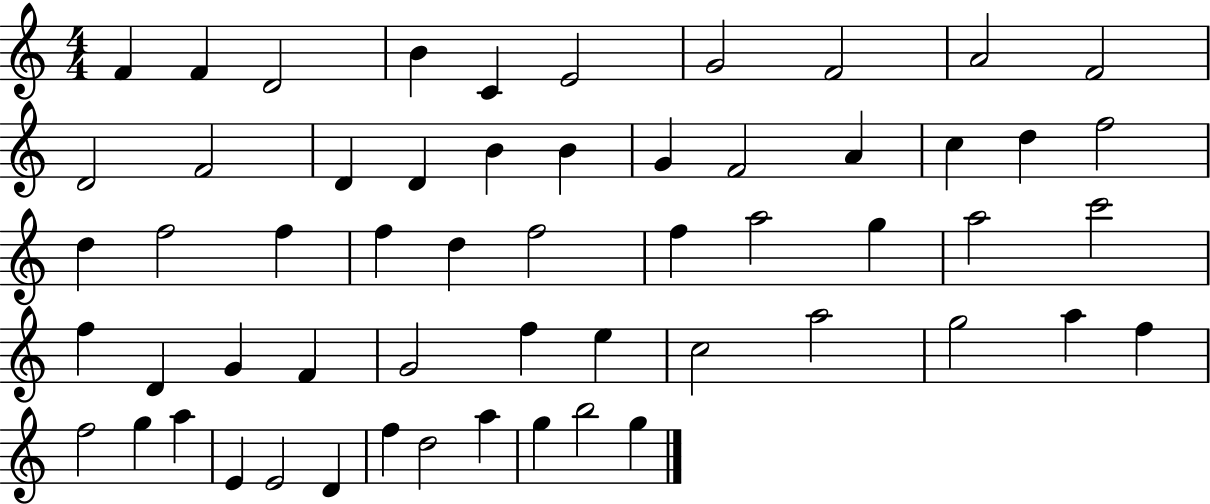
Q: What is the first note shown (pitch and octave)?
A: F4